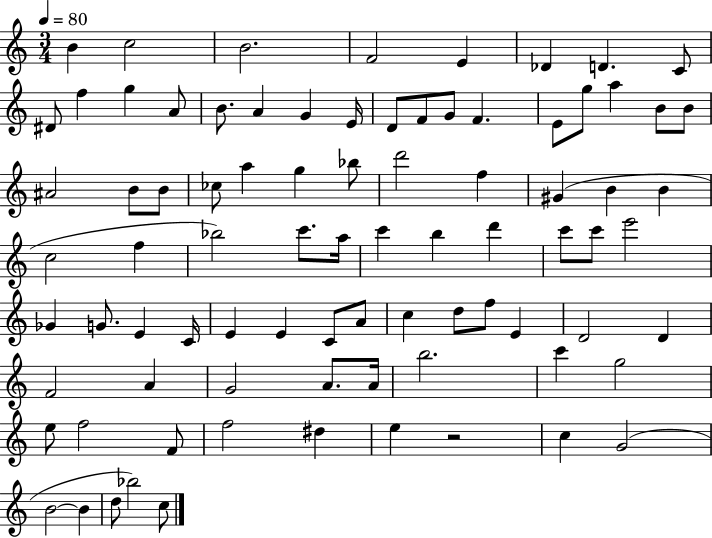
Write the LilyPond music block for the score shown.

{
  \clef treble
  \numericTimeSignature
  \time 3/4
  \key c \major
  \tempo 4 = 80
  b'4 c''2 | b'2. | f'2 e'4 | des'4 d'4. c'8 | \break dis'8 f''4 g''4 a'8 | b'8. a'4 g'4 e'16 | d'8 f'8 g'8 f'4. | e'8 g''8 a''4 b'8 b'8 | \break ais'2 b'8 b'8 | ces''8 a''4 g''4 bes''8 | d'''2 f''4 | gis'4( b'4 b'4 | \break c''2 f''4 | bes''2) c'''8. a''16 | c'''4 b''4 d'''4 | c'''8 c'''8 e'''2 | \break ges'4 g'8. e'4 c'16 | e'4 e'4 c'8 a'8 | c''4 d''8 f''8 e'4 | d'2 d'4 | \break f'2 a'4 | g'2 a'8. a'16 | b''2. | c'''4 g''2 | \break e''8 f''2 f'8 | f''2 dis''4 | e''4 r2 | c''4 g'2( | \break b'2~ b'4 | d''8 bes''2) c''8 | \bar "|."
}